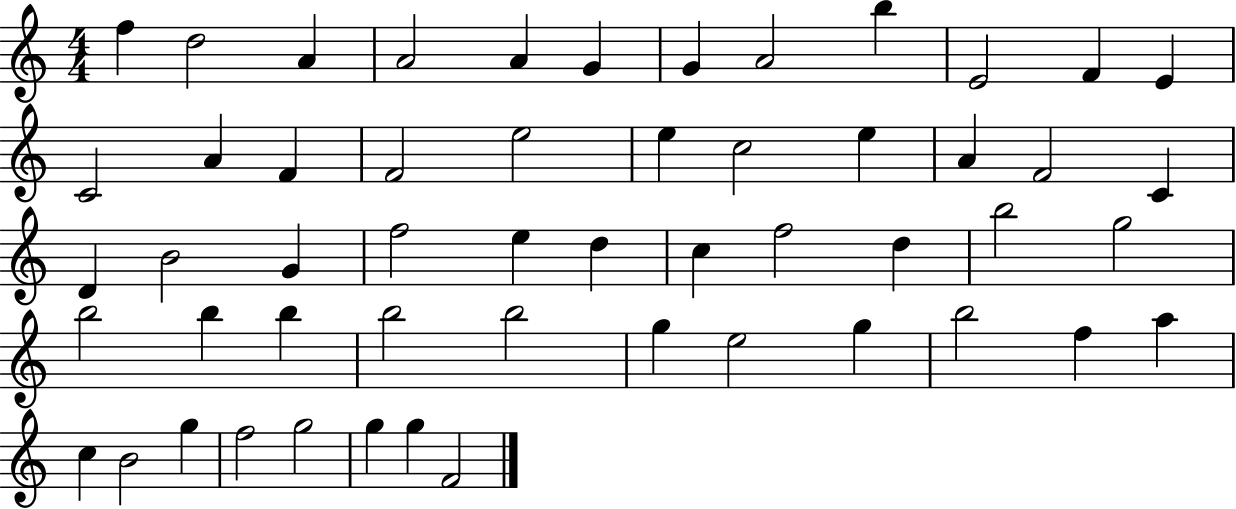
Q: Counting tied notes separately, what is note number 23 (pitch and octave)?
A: C4